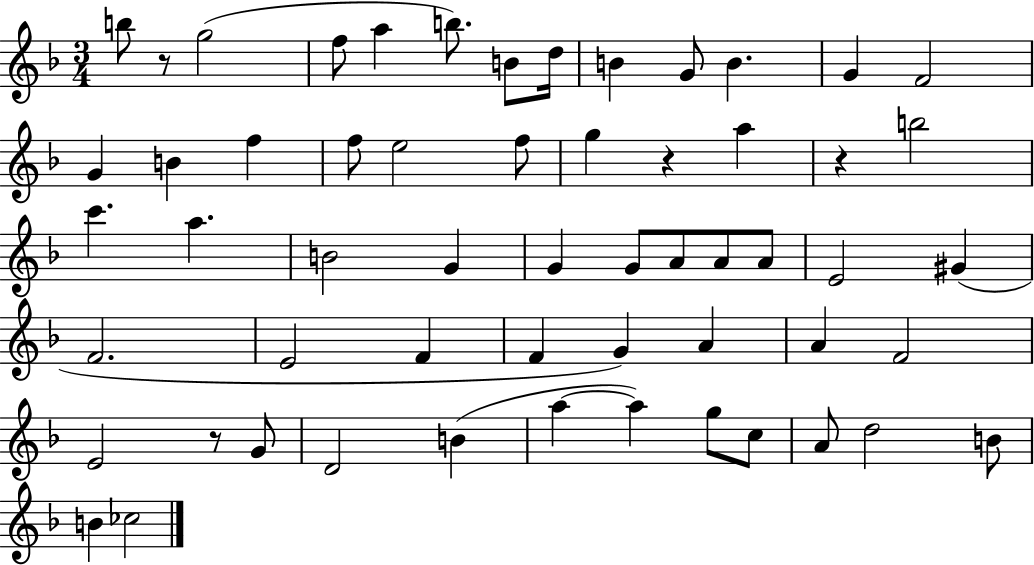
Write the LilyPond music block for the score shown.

{
  \clef treble
  \numericTimeSignature
  \time 3/4
  \key f \major
  b''8 r8 g''2( | f''8 a''4 b''8.) b'8 d''16 | b'4 g'8 b'4. | g'4 f'2 | \break g'4 b'4 f''4 | f''8 e''2 f''8 | g''4 r4 a''4 | r4 b''2 | \break c'''4. a''4. | b'2 g'4 | g'4 g'8 a'8 a'8 a'8 | e'2 gis'4( | \break f'2. | e'2 f'4 | f'4 g'4) a'4 | a'4 f'2 | \break e'2 r8 g'8 | d'2 b'4( | a''4~ a''4) g''8 c''8 | a'8 d''2 b'8 | \break b'4 ces''2 | \bar "|."
}